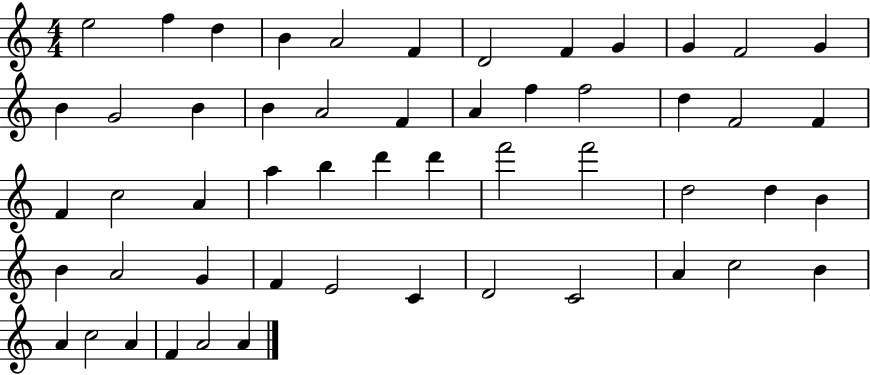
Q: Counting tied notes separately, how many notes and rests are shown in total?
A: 53